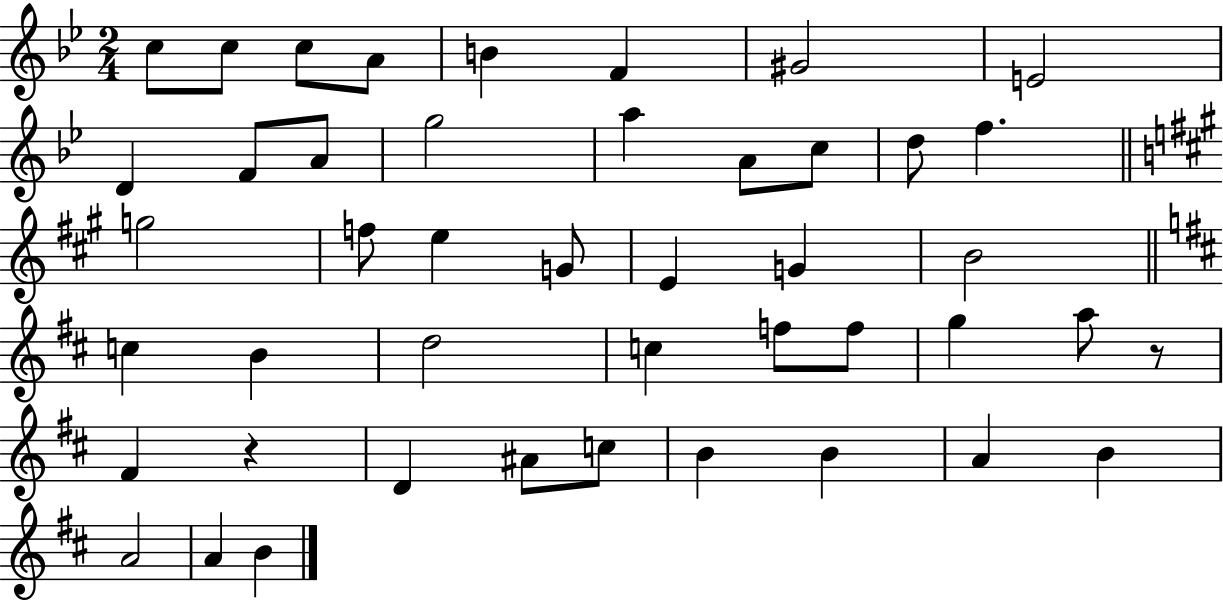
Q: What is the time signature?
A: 2/4